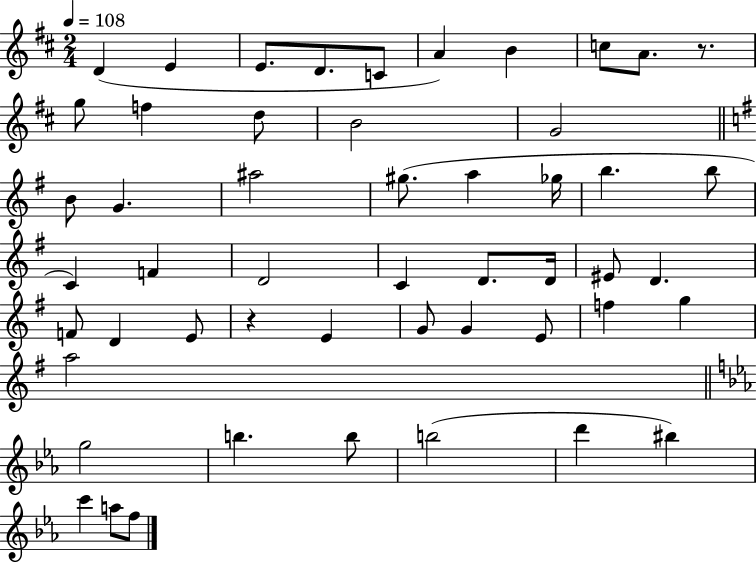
X:1
T:
M:2/4
L:1/8
Q:1/4=108
K:D
(D2 E2 | E3/2 D3/2 =C | A2) B2 | =c A3/2 z3/2 |
g =f2 d | B4 | G4 ||
K:G
B G3 | ^a4 | (^g3/2 a2 _g/2 | b3 b |
C2) =F2 | D4 | C2 D3/2 D/2 | ^E D3 |
=F D2 E | z2 E2 | G G2 E | =f2 g2 |
a4 ||
K:Eb
g4 | =b3 =b | (=b4 | d'2 ^b2) |
c'2 =a f |]